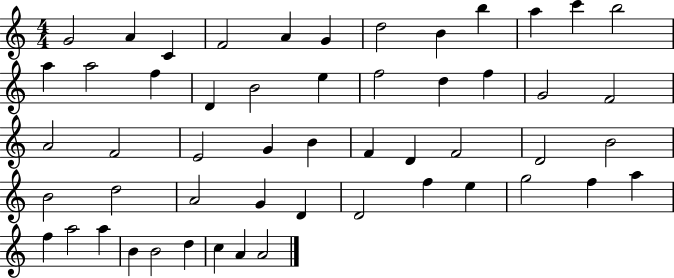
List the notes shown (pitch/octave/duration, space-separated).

G4/h A4/q C4/q F4/h A4/q G4/q D5/h B4/q B5/q A5/q C6/q B5/h A5/q A5/h F5/q D4/q B4/h E5/q F5/h D5/q F5/q G4/h F4/h A4/h F4/h E4/h G4/q B4/q F4/q D4/q F4/h D4/h B4/h B4/h D5/h A4/h G4/q D4/q D4/h F5/q E5/q G5/h F5/q A5/q F5/q A5/h A5/q B4/q B4/h D5/q C5/q A4/q A4/h